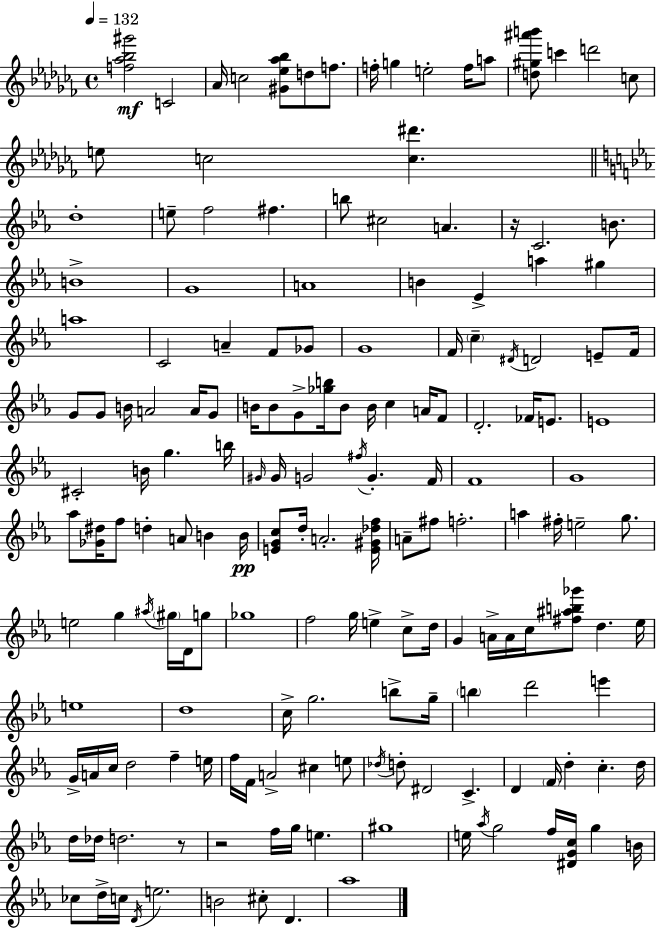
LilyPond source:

{
  \clef treble
  \time 4/4
  \defaultTimeSignature
  \key aes \minor
  \tempo 4 = 132
  <f'' aes'' bes'' gis'''>2\mf c'2 | aes'16 c''2 <gis' ees'' aes'' bes''>8 d''8 f''8. | f''16-. g''4 e''2-. f''16 a''8 | <d'' gis'' ais''' b'''>8 c'''4 d'''2 c''8 | \break e''8 c''2 <c'' dis'''>4. | \bar "||" \break \key ees \major d''1-. | e''8-- f''2 fis''4. | b''8 cis''2 a'4. | r16 c'2. b'8. | \break b'1-> | g'1 | a'1 | b'4 ees'4-> a''4 gis''4 | \break a''1 | c'2 a'4-- f'8 ges'8 | g'1 | f'16 \parenthesize c''4-- \acciaccatura { dis'16 } d'2 e'8-- f'16 | \break g'8 g'8 b'16 a'2 a'16 g'8 | b'16 b'8 g'8-> <ges'' b''>16 b'8 b'16 c''4 a'16 f'8 | d'2.-. fes'16 e'8. | e'1 | \break cis'2-. b'16 g''4. b''16 | \grace { gis'16 } gis'16 g'2 \acciaccatura { fis''16 } g'4.-. f'16 | f'1 | g'1 | \break aes''8 <ges' dis''>16 f''8 d''4-. a'8 b'4 b'16\pp | <e' g' c''>8 d''16-. a'2.-. <e' gis' des'' f''>16 | a'8-- fis''8 f''2.-. | a''4 fis''16-. e''2-- g''8. | \break e''2 g''4 \acciaccatura { ais''16 } \parenthesize gis''16 d'16 g''8 | ges''1 | f''2 g''16 e''4-> c''8-> d''16 | g'4 a'16-> a'16 c''16 <fis'' ais'' b'' ges'''>8 d''4. ees''16 | \break e''1 | d''1 | c''16-> g''2. b''8-> g''16-- | \parenthesize b''4 d'''2 e'''4 | \break g'16-> a'16 c''16 d''2 f''4-- e''16 | f''16 f'16 a'2-> cis''4 e''8 | \acciaccatura { des''16 } d''8-. dis'2 c'4.-> | d'4 \parenthesize f'16 d''4-. c''4.-. d''16 | \break d''16 des''16 d''2. r8 | r2 f''16 g''16 e''4. | gis''1 | e''16 \acciaccatura { aes''16 } g''2 f''16 <dis' g' c''>16 g''4 b'16 | \break ces''8 d''16-> c''16 \acciaccatura { d'16 } e''2. | b'2 cis''8-. d'4. | aes''1 | \bar "|."
}